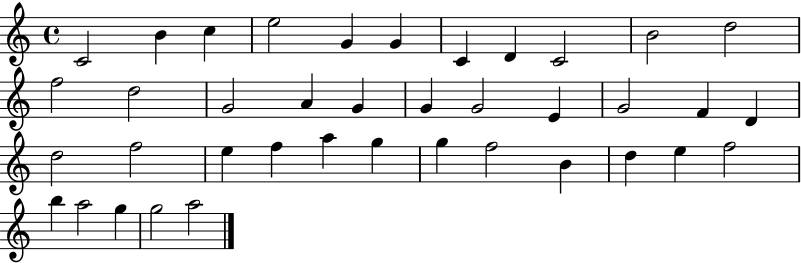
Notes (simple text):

C4/h B4/q C5/q E5/h G4/q G4/q C4/q D4/q C4/h B4/h D5/h F5/h D5/h G4/h A4/q G4/q G4/q G4/h E4/q G4/h F4/q D4/q D5/h F5/h E5/q F5/q A5/q G5/q G5/q F5/h B4/q D5/q E5/q F5/h B5/q A5/h G5/q G5/h A5/h